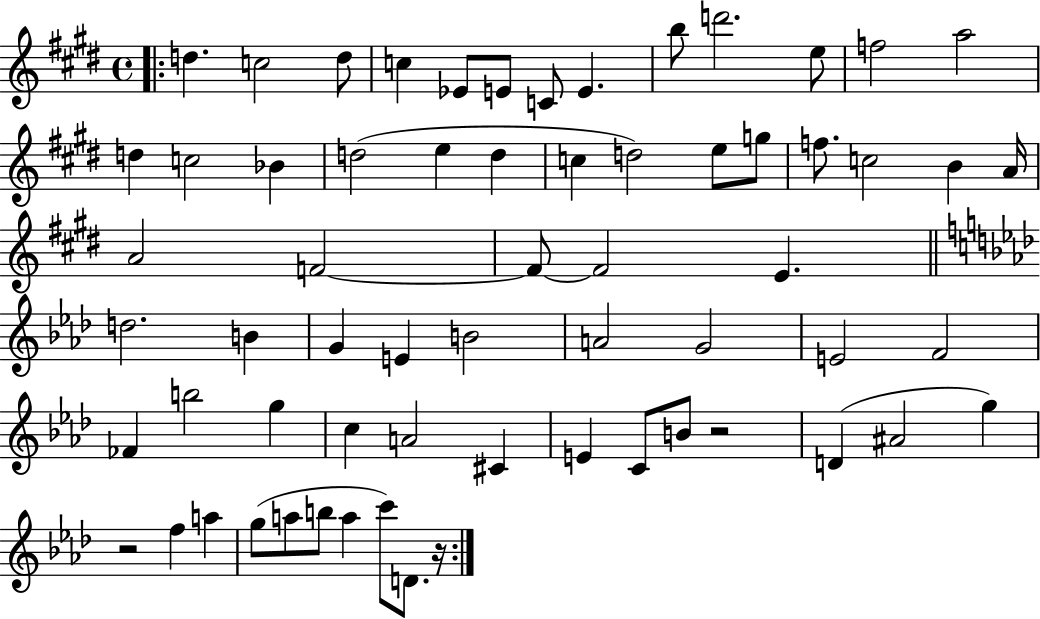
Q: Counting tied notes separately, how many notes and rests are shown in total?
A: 64